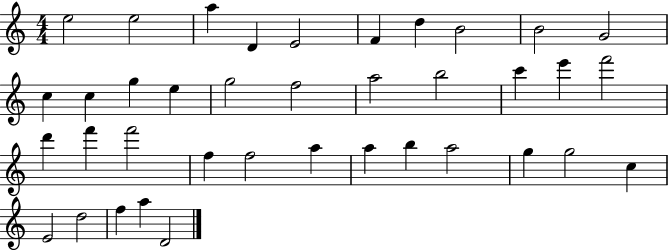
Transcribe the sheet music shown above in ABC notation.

X:1
T:
M:4/4
L:1/8
K:C
e4 e4 | a2 D2 E4 | F2 d2 B4 | B4 G4 |
c2 c2 g2 e2 | g4 f4 | a4 b4 | c'2 e'2 f'4 |
d'2 f'2 f'4 | f2 f4 a2 | a2 b2 a4 | g2 g4 c2 |
E4 d4 | f2 a2 D4 |]